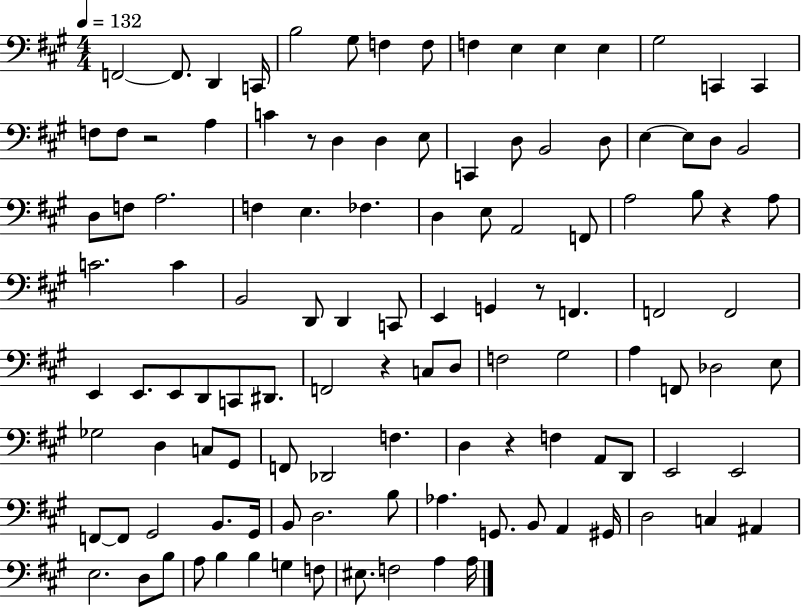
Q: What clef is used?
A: bass